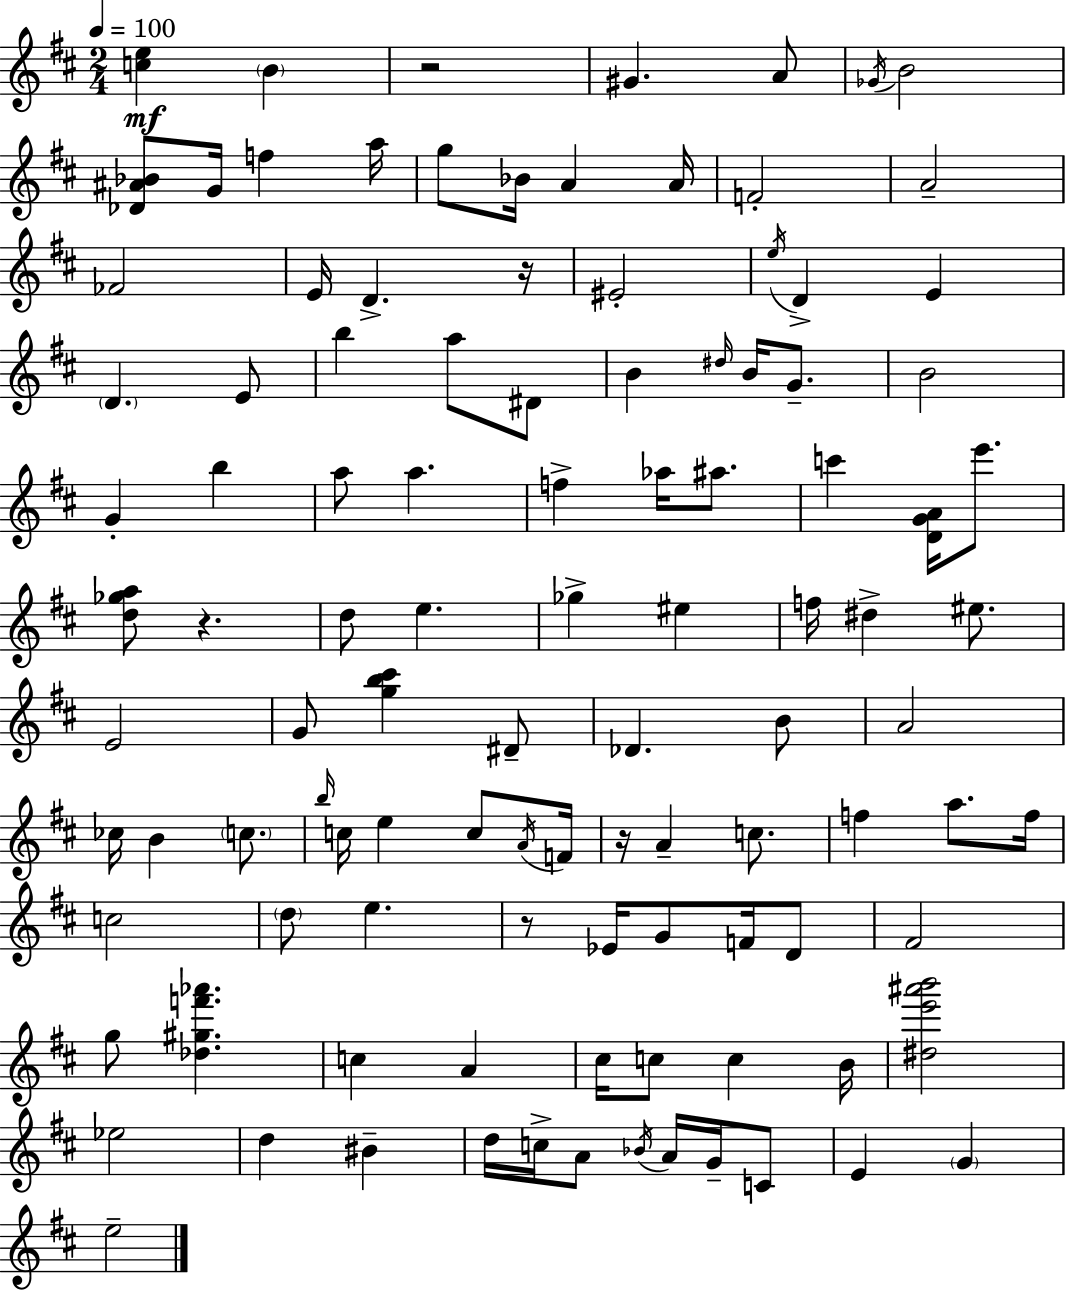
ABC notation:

X:1
T:
M:2/4
L:1/8
Q:1/4=100
K:D
!mf![=ce]2 B2 | z4 | ^G3 A | {/_G/2} B4 |
[_D^A_B] G/2 =f2 =a/2 | g _B/2 A2 A/2 | .=F4 | !tenuto!A4 |
_F4 | E/2 !accent!D3 z/2 | .^E4 | {/e/2} !accent!D2 E2 |
D3 E | b2 a ^D | B2 {^d/2} B/2 !tenuto!G3/2 | B4 |
.G2 b2 | a a3 | !accent!=f2 _a/2 ^a3/2 | =c'2 [DGA]/2 e'3/2 |
[d_ga] z3 | d e3 | !accent!_g2 ^e2 | =f/2 !accent!^d2 ^e3/2 |
E4 | G [gbc']2 !tenuto!^D | _D3 B | A4 |
_c/2 B2 =c3/2 | {b/2} =c/2 e2 =c {/A/2} =F/2 | z/2 !tenuto!A2 =c3/2 | =f2 a3/2 =f/2 |
=c4 | d e3 | z _E/2 G =F/2 D | F4 |
g [_d^g=f'_a']3 | =c2 A2 | c/2 =c =c2 B/2 | [^de'^a'b']4 |
_e4 | d2 !tenuto!^B2 | d/2 !accent!=c/2 A {/_B/2} A/2 !tenuto!G/2 =C | E2 G2 |
!tenuto!e4 |]